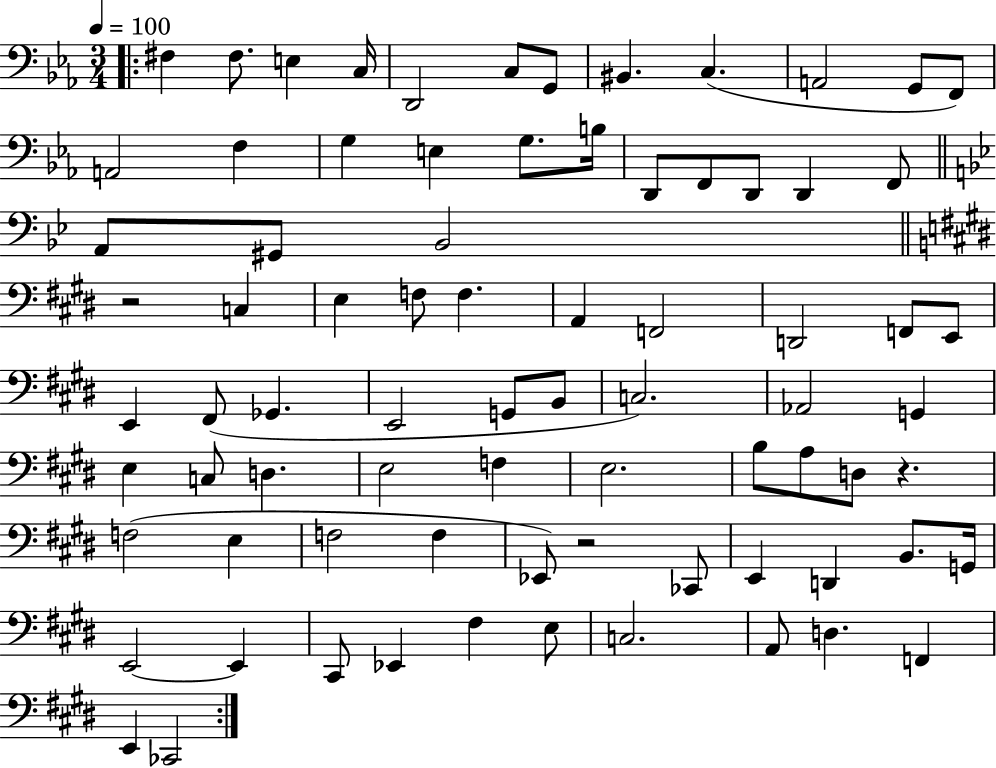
F#3/q F#3/e. E3/q C3/s D2/h C3/e G2/e B#2/q. C3/q. A2/h G2/e F2/e A2/h F3/q G3/q E3/q G3/e. B3/s D2/e F2/e D2/e D2/q F2/e A2/e G#2/e Bb2/h R/h C3/q E3/q F3/e F3/q. A2/q F2/h D2/h F2/e E2/e E2/q F#2/e Gb2/q. E2/h G2/e B2/e C3/h. Ab2/h G2/q E3/q C3/e D3/q. E3/h F3/q E3/h. B3/e A3/e D3/e R/q. F3/h E3/q F3/h F3/q Eb2/e R/h Cb2/e E2/q D2/q B2/e. G2/s E2/h E2/q C#2/e Eb2/q F#3/q E3/e C3/h. A2/e D3/q. F2/q E2/q Cb2/h